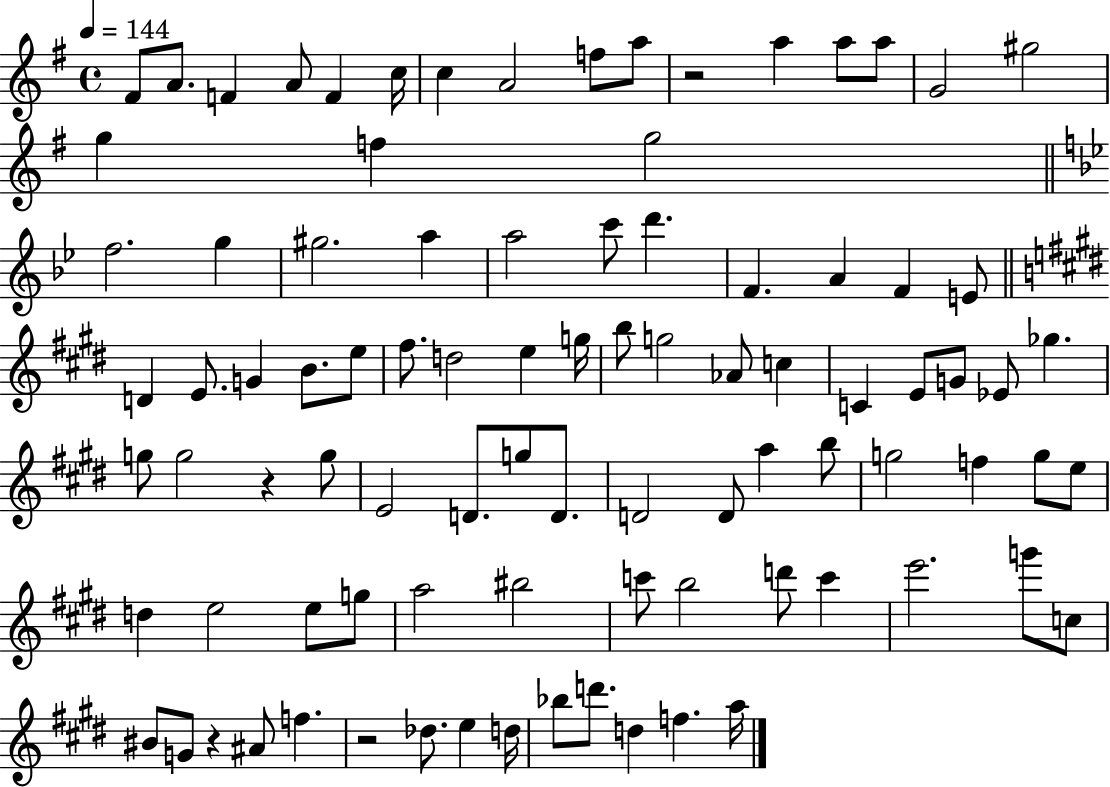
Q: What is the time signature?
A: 4/4